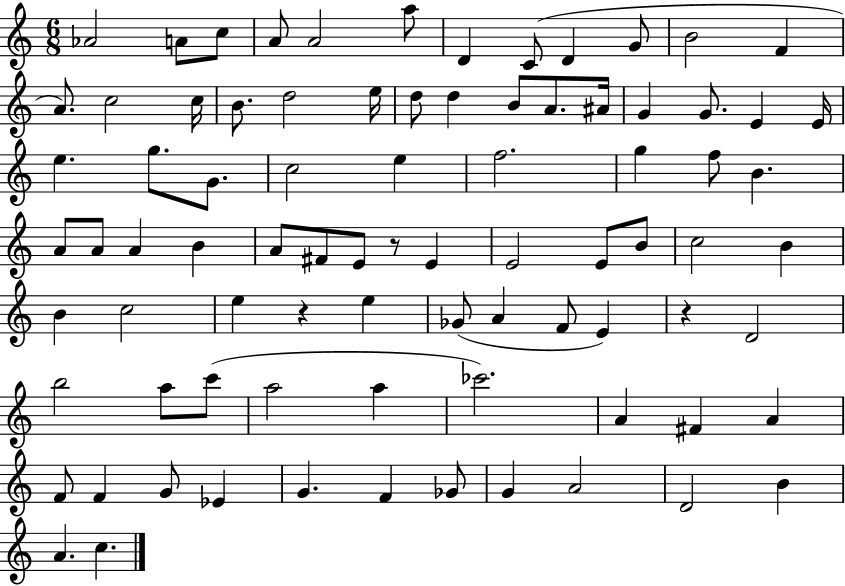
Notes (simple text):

Ab4/h A4/e C5/e A4/e A4/h A5/e D4/q C4/e D4/q G4/e B4/h F4/q A4/e. C5/h C5/s B4/e. D5/h E5/s D5/e D5/q B4/e A4/e. A#4/s G4/q G4/e. E4/q E4/s E5/q. G5/e. G4/e. C5/h E5/q F5/h. G5/q F5/e B4/q. A4/e A4/e A4/q B4/q A4/e F#4/e E4/e R/e E4/q E4/h E4/e B4/e C5/h B4/q B4/q C5/h E5/q R/q E5/q Gb4/e A4/q F4/e E4/q R/q D4/h B5/h A5/e C6/e A5/h A5/q Cb6/h. A4/q F#4/q A4/q F4/e F4/q G4/e Eb4/q G4/q. F4/q Gb4/e G4/q A4/h D4/h B4/q A4/q. C5/q.